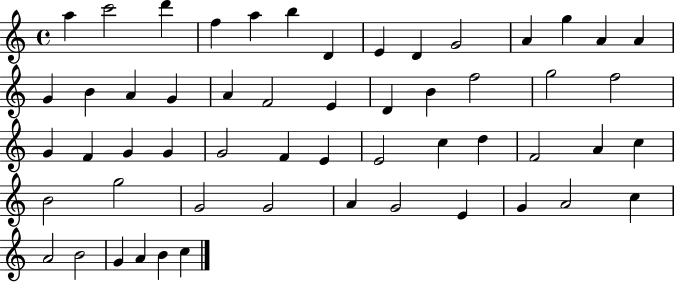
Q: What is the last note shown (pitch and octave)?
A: C5